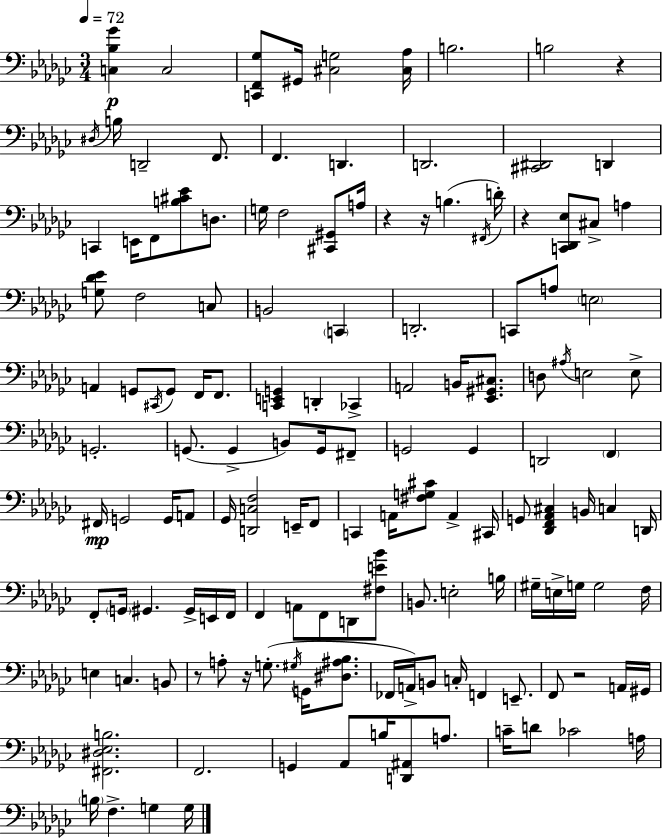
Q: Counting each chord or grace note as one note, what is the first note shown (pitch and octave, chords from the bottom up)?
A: [C3,Bb3,Gb4]